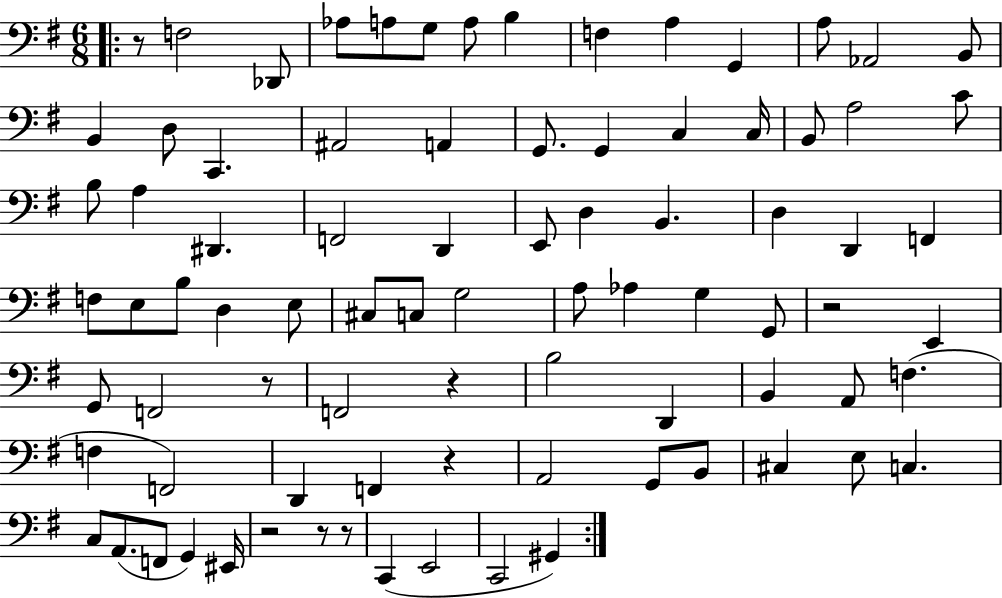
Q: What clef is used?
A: bass